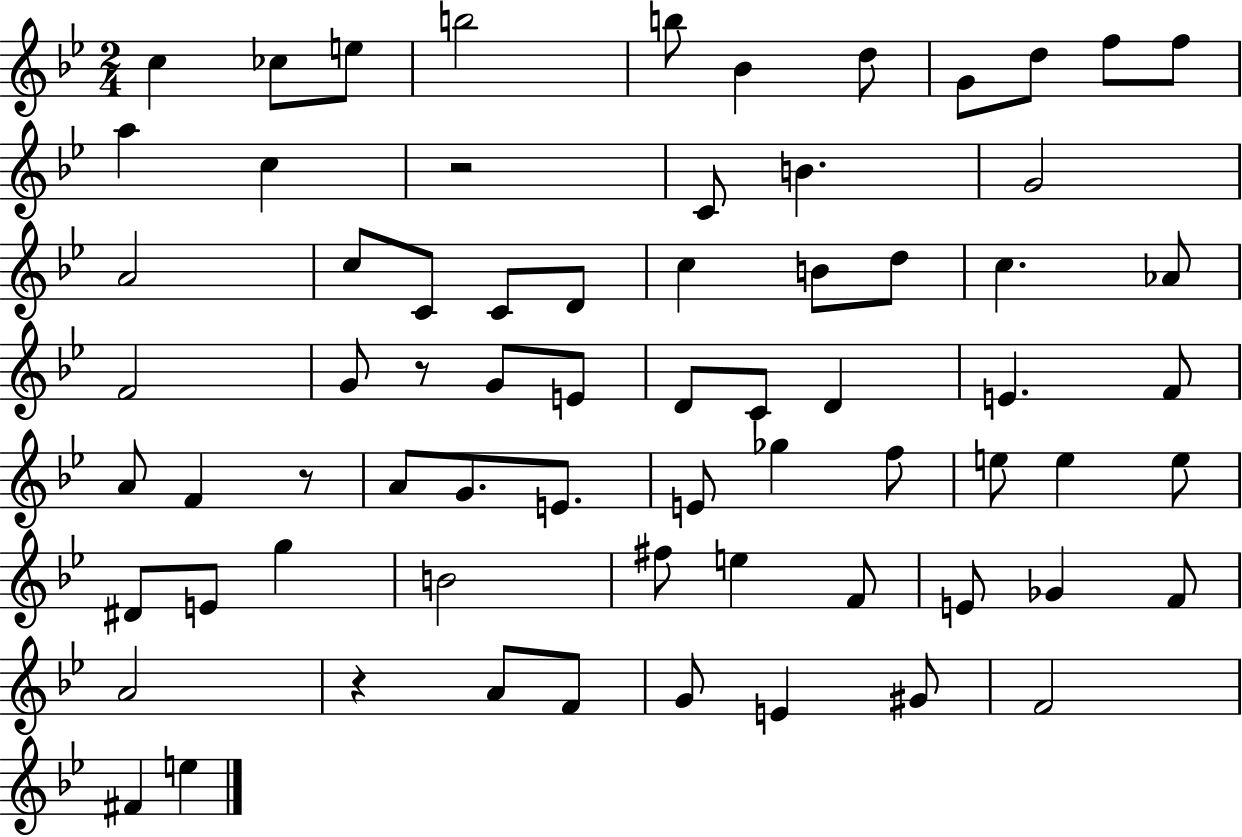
X:1
T:
M:2/4
L:1/8
K:Bb
c2 _c =e | =b4 | =b _B2 d | G d f f |
a2 c2 | z4 | C =B3 | G4 |
A4 | c C C D | c2 =B d | c3 _A |
F4 | G z G =E | D C D2 | =E3 F |
A F2 z | A G3/2 =E3/2 | =E _g2 f | =e =e2 =e |
^D =E g2 | =B4 | ^f =e2 =F | =E _G2 F |
A4 | z2 A F | G =E2 ^G | F4 |
^F2 =e2 |]